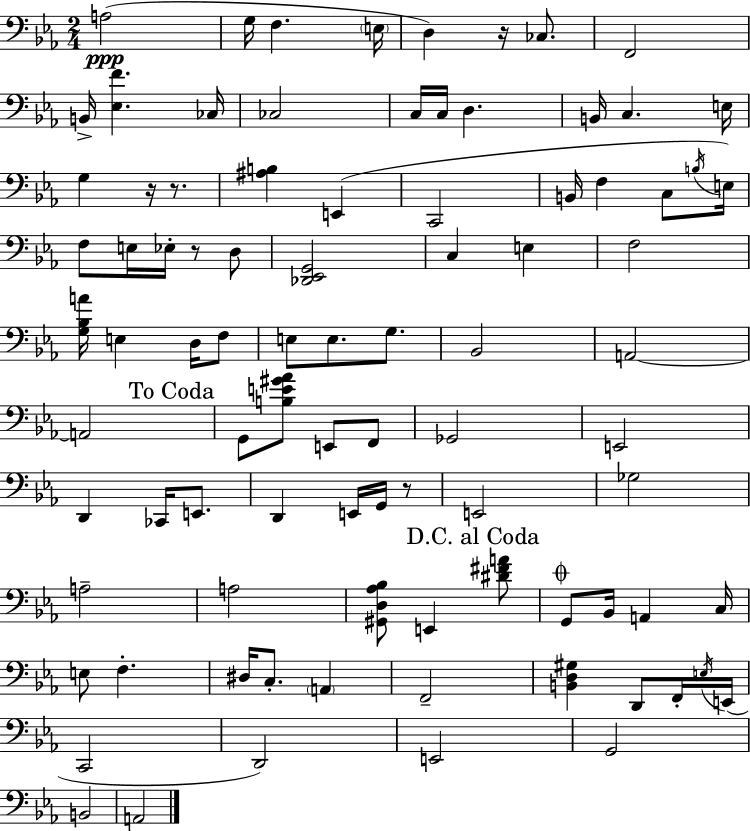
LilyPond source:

{
  \clef bass
  \numericTimeSignature
  \time 2/4
  \key c \minor
  a2(\ppp | g16 f4. \parenthesize e16 | d4) r16 ces8. | f,2 | \break b,16-> <ees f'>4. ces16 | ces2 | c16 c16 d4. | b,16 c4. e16 | \break g4 r16 r8. | <ais b>4 e,4( | c,2 | b,16 f4 c8 \acciaccatura { b16 }) e16 | \break f8 e16 ees16-. r8 d8 | <des, ees, g,>2 | c4 e4 | f2 | \break <g bes a'>16 e4 d16 f8 | e8 e8. g8. | bes,2 | a,2~ | \break a,2 | \once \override Score.RehearsalMark.break-visibility = #begin-of-line-invisible \once \override Score.RehearsalMark.self-alignment-X = #RIGHT \mark "To Coda" g,8 <b e' gis' aes'>8 e,8 f,8 | ges,2 | e,2 | \break d,4 ces,16 e,8. | d,4 e,16 g,16 r8 | e,2 | ges2 | \break a2-- | a2 | <gis, d aes bes>8 e,4 <dis' fis' a'>8 | \once \override Score.RehearsalMark.break-visibility = #begin-of-line-invisible \once \override Score.RehearsalMark.self-alignment-X = #RIGHT \mark "D.C. al Coda" <>^\markup { \musicglyph "scripts.coda" } g,8 bes,16 a,4 c16 | \break e8 f4.-. | dis16 c8.-. \parenthesize a,4 | f,2-- | <b, d gis>4 d,8 f,16-. \acciaccatura { e16 }( e,16 | \break c,2 | d,2) | e,2 | g,2 | \break b,2 | a,2 | \bar "|."
}